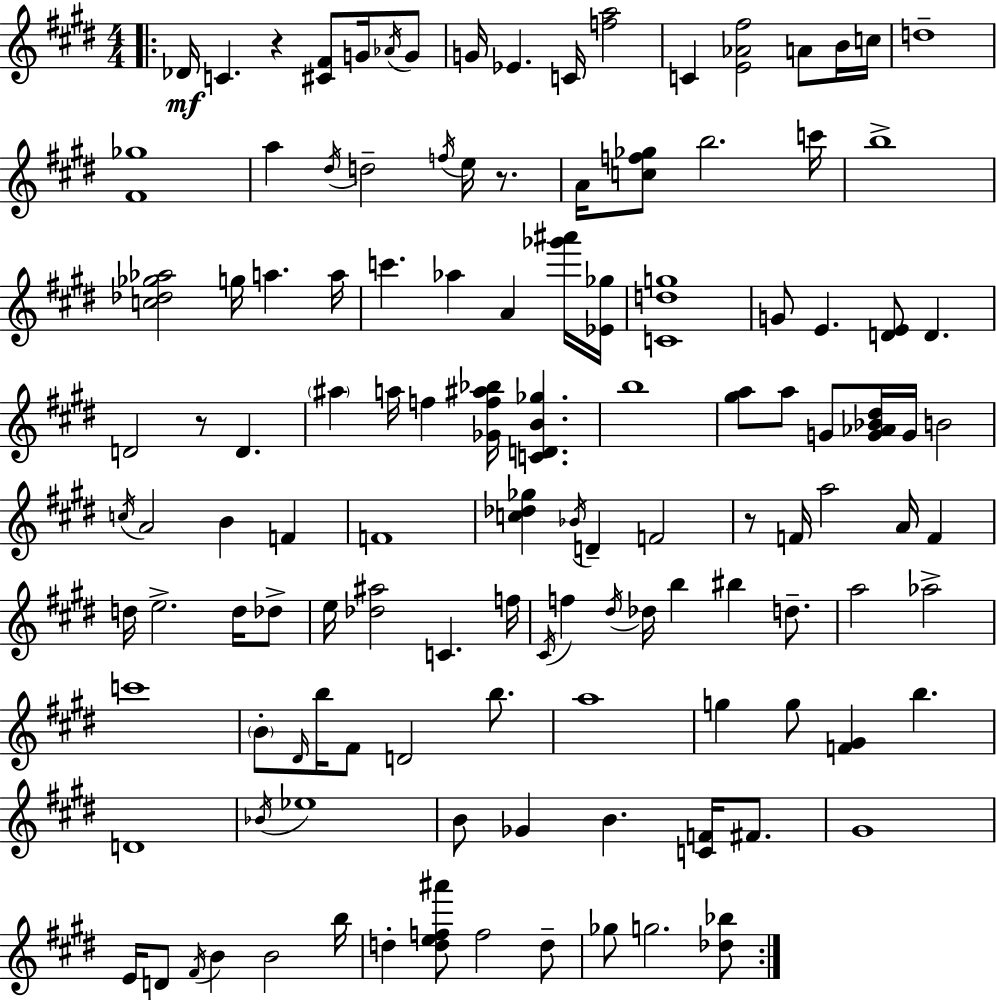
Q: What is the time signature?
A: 4/4